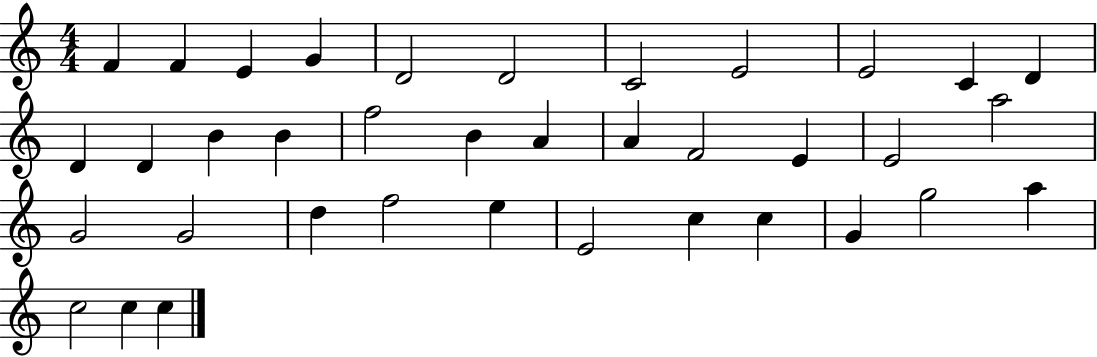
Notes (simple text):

F4/q F4/q E4/q G4/q D4/h D4/h C4/h E4/h E4/h C4/q D4/q D4/q D4/q B4/q B4/q F5/h B4/q A4/q A4/q F4/h E4/q E4/h A5/h G4/h G4/h D5/q F5/h E5/q E4/h C5/q C5/q G4/q G5/h A5/q C5/h C5/q C5/q